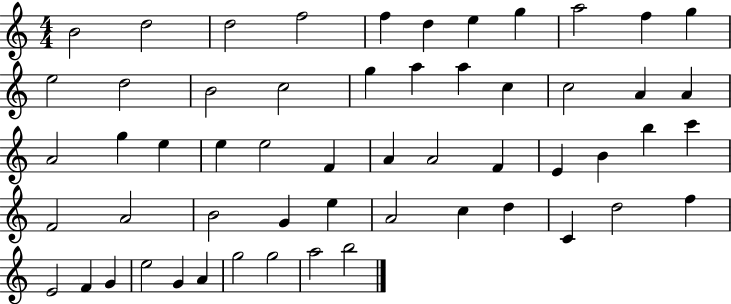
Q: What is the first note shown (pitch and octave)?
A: B4